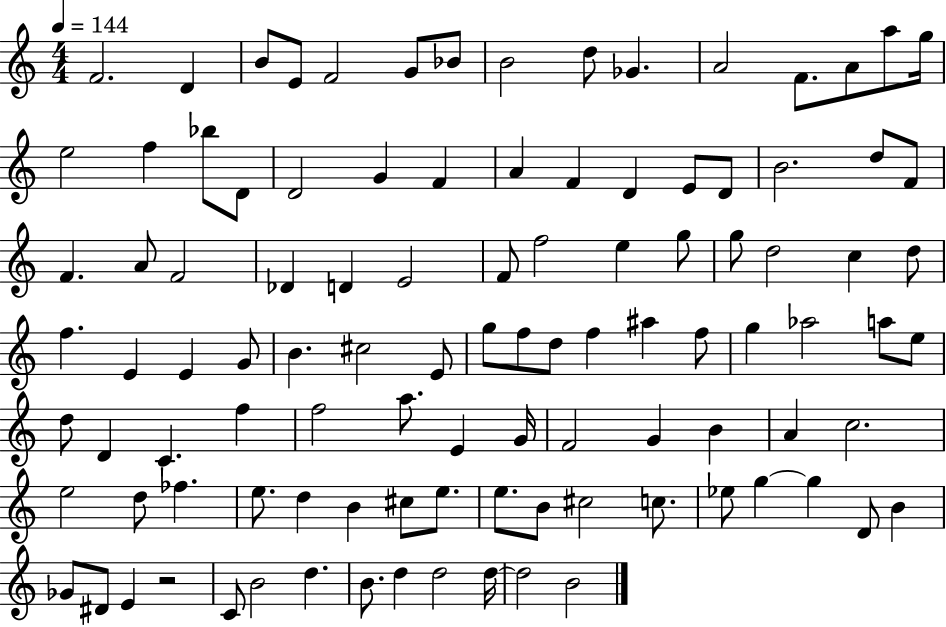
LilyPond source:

{
  \clef treble
  \numericTimeSignature
  \time 4/4
  \key c \major
  \tempo 4 = 144
  f'2. d'4 | b'8 e'8 f'2 g'8 bes'8 | b'2 d''8 ges'4. | a'2 f'8. a'8 a''8 g''16 | \break e''2 f''4 bes''8 d'8 | d'2 g'4 f'4 | a'4 f'4 d'4 e'8 d'8 | b'2. d''8 f'8 | \break f'4. a'8 f'2 | des'4 d'4 e'2 | f'8 f''2 e''4 g''8 | g''8 d''2 c''4 d''8 | \break f''4. e'4 e'4 g'8 | b'4. cis''2 e'8 | g''8 f''8 d''8 f''4 ais''4 f''8 | g''4 aes''2 a''8 e''8 | \break d''8 d'4 c'4. f''4 | f''2 a''8. e'4 g'16 | f'2 g'4 b'4 | a'4 c''2. | \break e''2 d''8 fes''4. | e''8. d''4 b'4 cis''8 e''8. | e''8. b'8 cis''2 c''8. | ees''8 g''4~ g''4 d'8 b'4 | \break ges'8 dis'8 e'4 r2 | c'8 b'2 d''4. | b'8. d''4 d''2 d''16~ | d''2 b'2 | \break \bar "|."
}